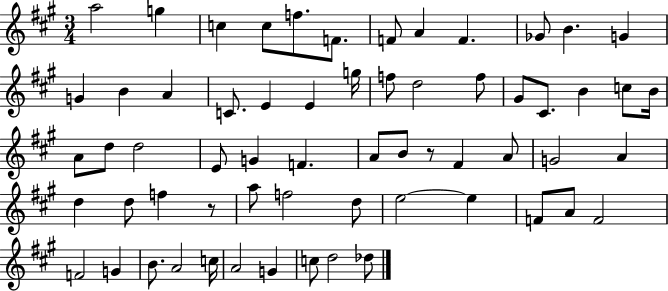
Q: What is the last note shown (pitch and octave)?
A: Db5